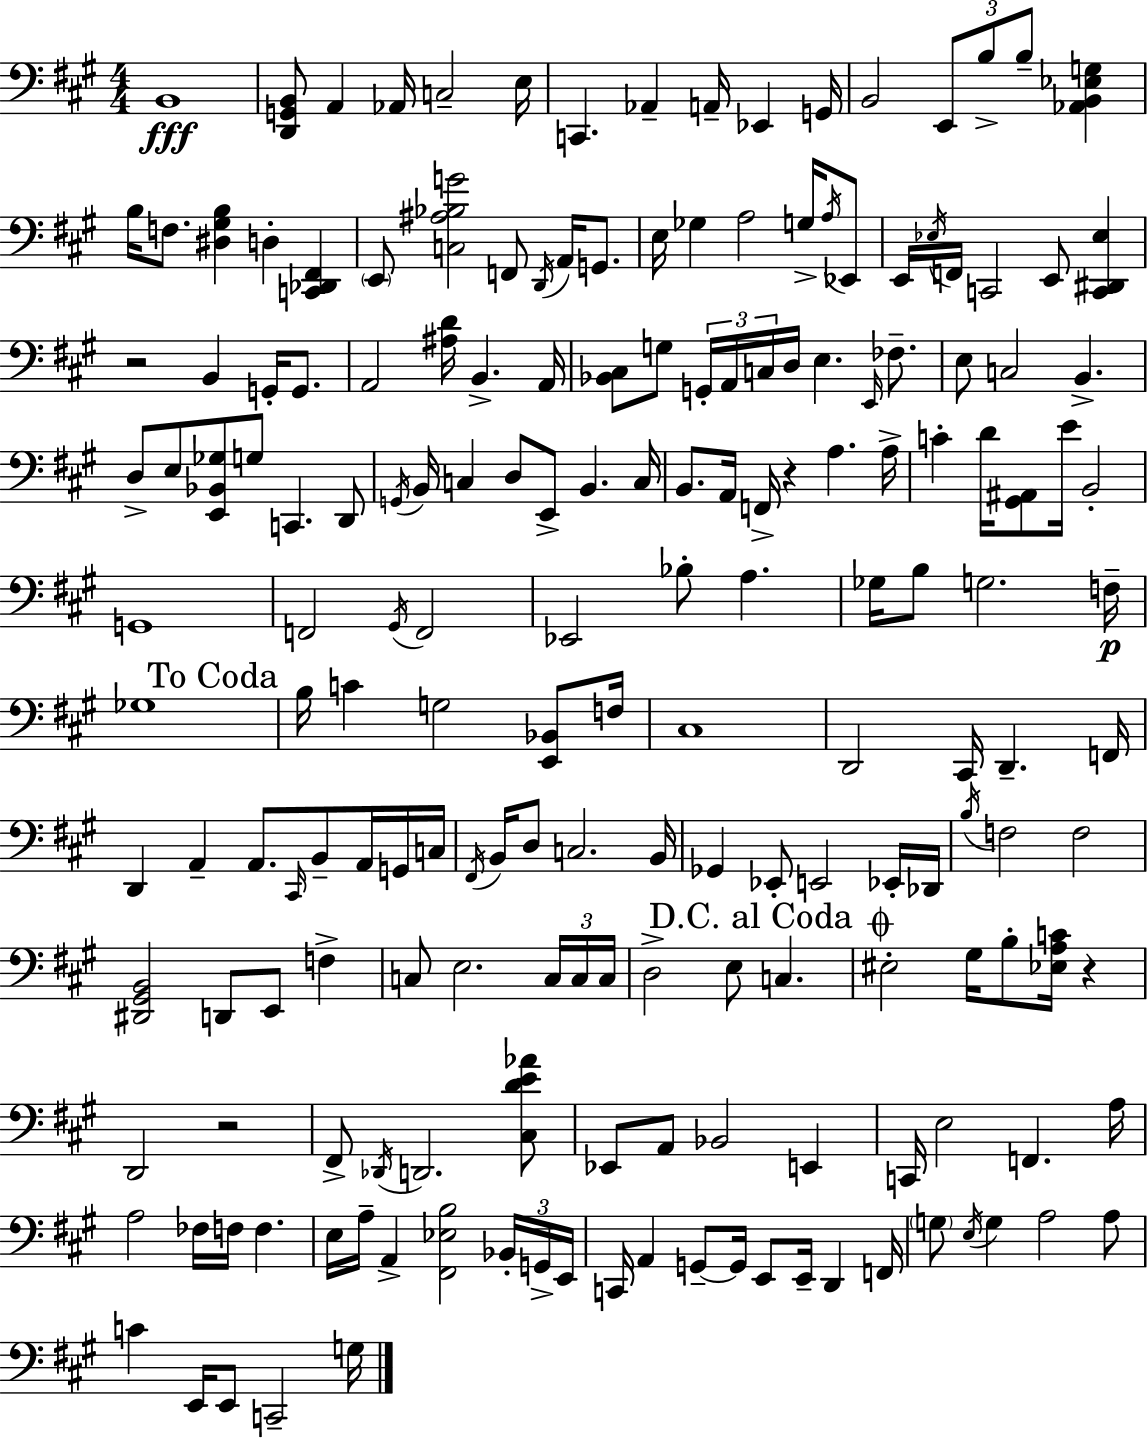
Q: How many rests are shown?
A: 4